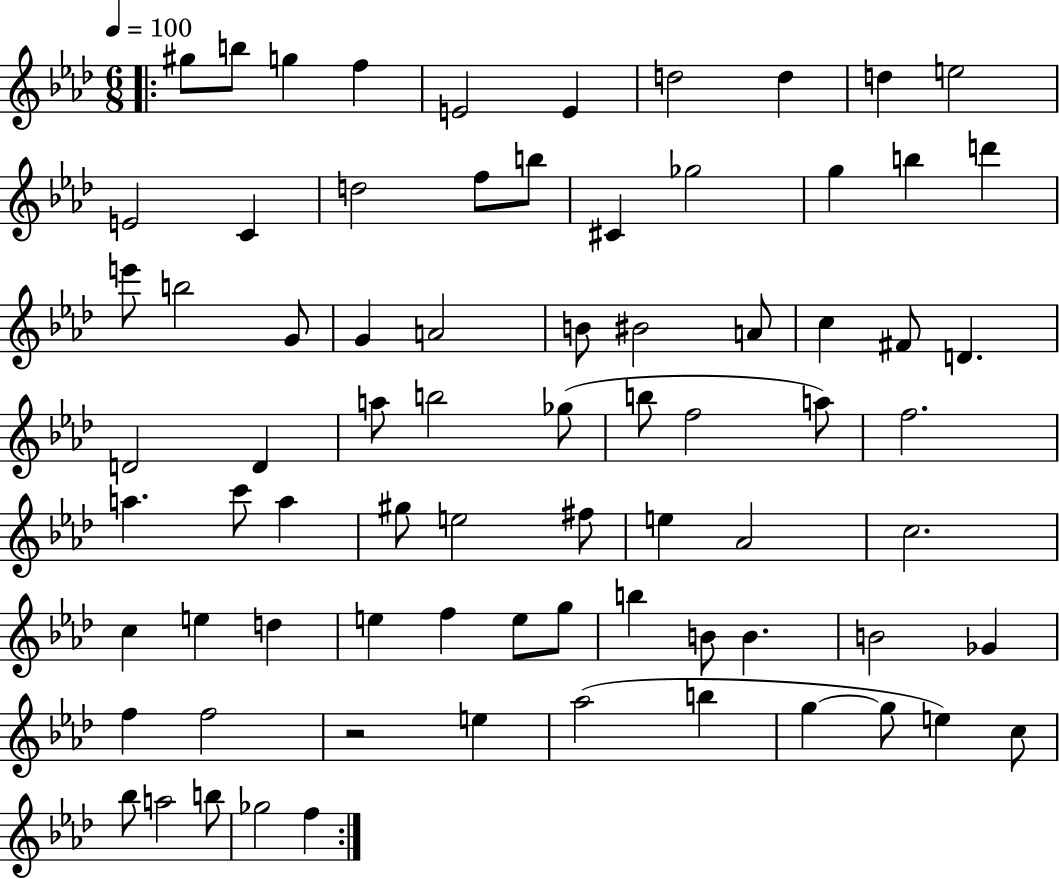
X:1
T:
M:6/8
L:1/8
Q:1/4=100
K:Ab
|: ^g =b =g2 f2 | =E4 =E2 | =d4 =d2 | =d2 =e4 |
=E4 C2 | =d4 f =b | ^C2 _g4 | g2 =b2 =d'2 |
=e' =b4 G | G2 =A4 | =B ^B4 =A | c2 ^F =D3 |
=D4 =D2 | =a =b4 (_g | =b f4 =a) | f6 |
=a3 c' =a2 | ^g =e4 ^f | =e2 A4 | c6 |
c2 =e2 =d2 | =e2 f2 =e g | =b2 =B =B3 | =B4 _G2 |
f2 f4 | z4 =e2 | (a4 =b2 | g2- g =e2) c |
b =a4 =b | _g4 f2 :|